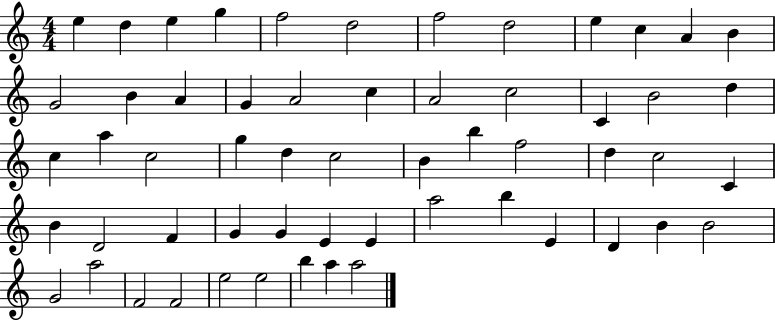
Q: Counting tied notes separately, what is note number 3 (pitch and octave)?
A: E5